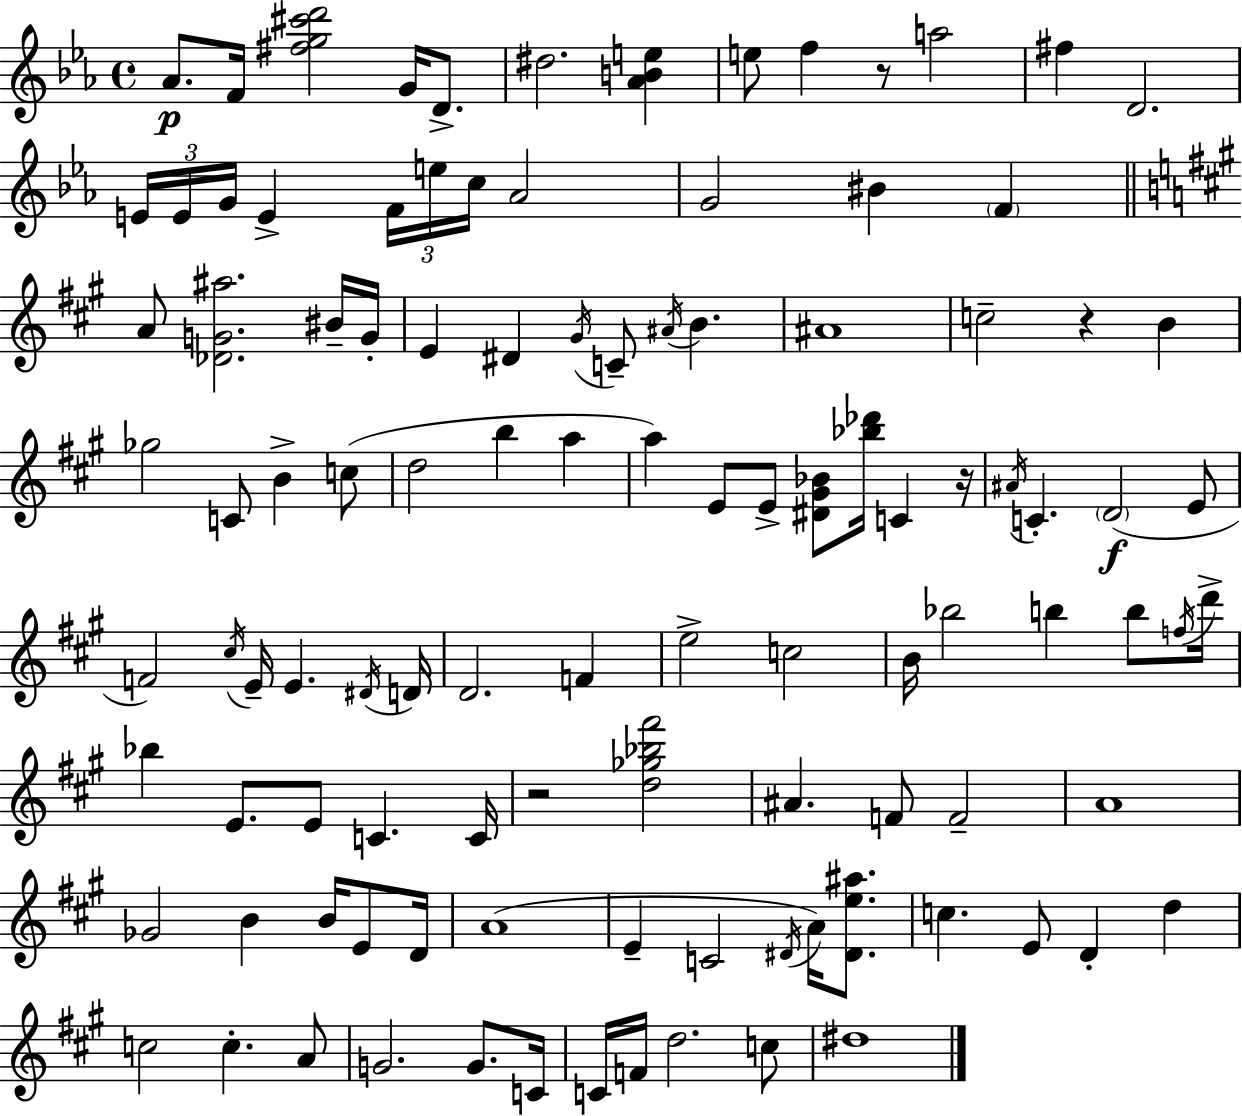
{
  \clef treble
  \time 4/4
  \defaultTimeSignature
  \key c \minor
  aes'8.\p f'16 <fis'' g'' cis''' d'''>2 g'16 d'8.-> | dis''2. <aes' b' e''>4 | e''8 f''4 r8 a''2 | fis''4 d'2. | \break \tuplet 3/2 { e'16 e'16 g'16 } e'4-> \tuplet 3/2 { f'16 e''16 c''16 } aes'2 | g'2 bis'4 \parenthesize f'4 | \bar "||" \break \key a \major a'8 <des' g' ais''>2. bis'16-- g'16-. | e'4 dis'4 \acciaccatura { gis'16 } c'8-- \acciaccatura { ais'16 } b'4. | ais'1 | c''2-- r4 b'4 | \break ges''2 c'8 b'4-> c''8( | d''2 b''4 a''4 | a''4) e'8 e'8-> <dis' gis' bes'>8 <bes'' des'''>16 c'4 r16 | \acciaccatura { ais'16 } c'4.-. \parenthesize d'2(\f e'8 | \break f'2) \acciaccatura { cis''16 } e'16-- e'4. \acciaccatura { dis'16 } d'16 | d'2. f'4 | e''2-> c''2 | b'16 bes''2 b''4 b''8 \acciaccatura { f''16 } d'''16-> | \break bes''4 e'8. e'8 c'4. c'16 | r2 <d'' ges'' bes'' fis'''>2 | ais'4. f'8 f'2-- | a'1 | \break ges'2 b'4 b'16 e'8 d'16 | a'1( | e'4-- c'2 \acciaccatura { dis'16 } a'16) <dis' e'' ais''>8. | c''4. e'8 d'4-. d''4 | \break c''2 c''4.-. a'8 | g'2. g'8. c'16 | c'16 f'16 d''2. c''8 | dis''1 | \break \bar "|."
}